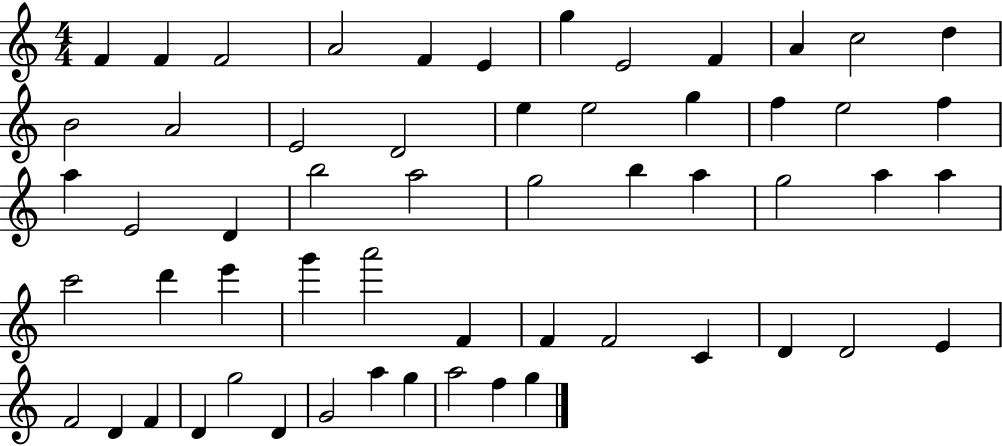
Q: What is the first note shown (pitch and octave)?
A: F4